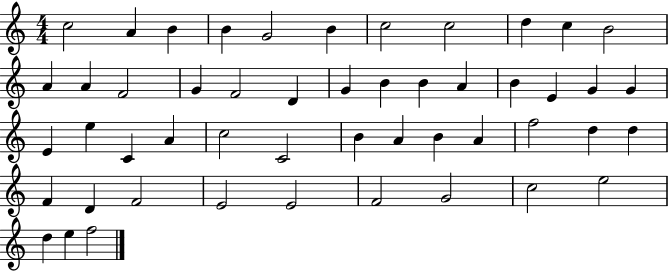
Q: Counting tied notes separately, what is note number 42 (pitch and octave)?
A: E4